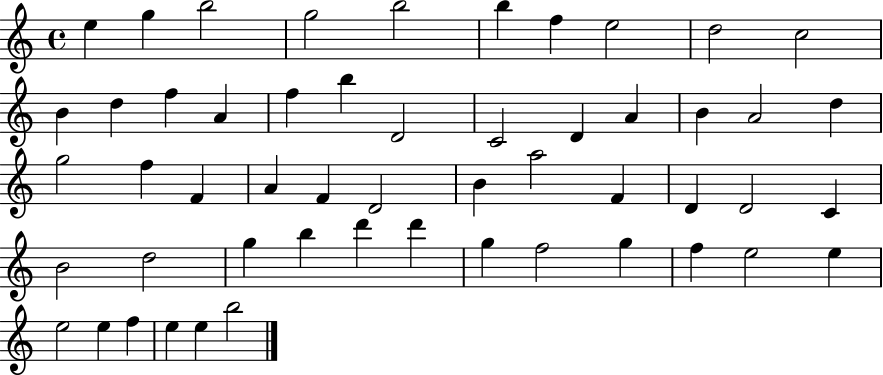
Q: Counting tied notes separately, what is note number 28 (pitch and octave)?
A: F4